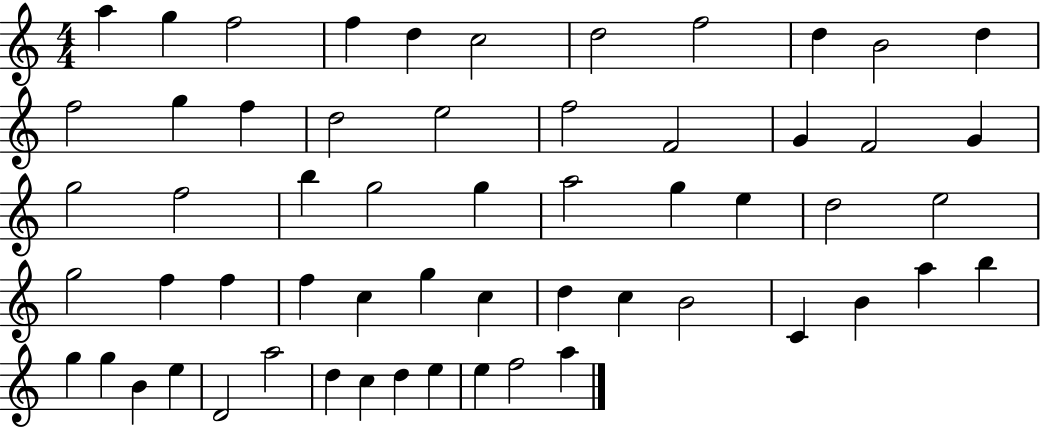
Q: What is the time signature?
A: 4/4